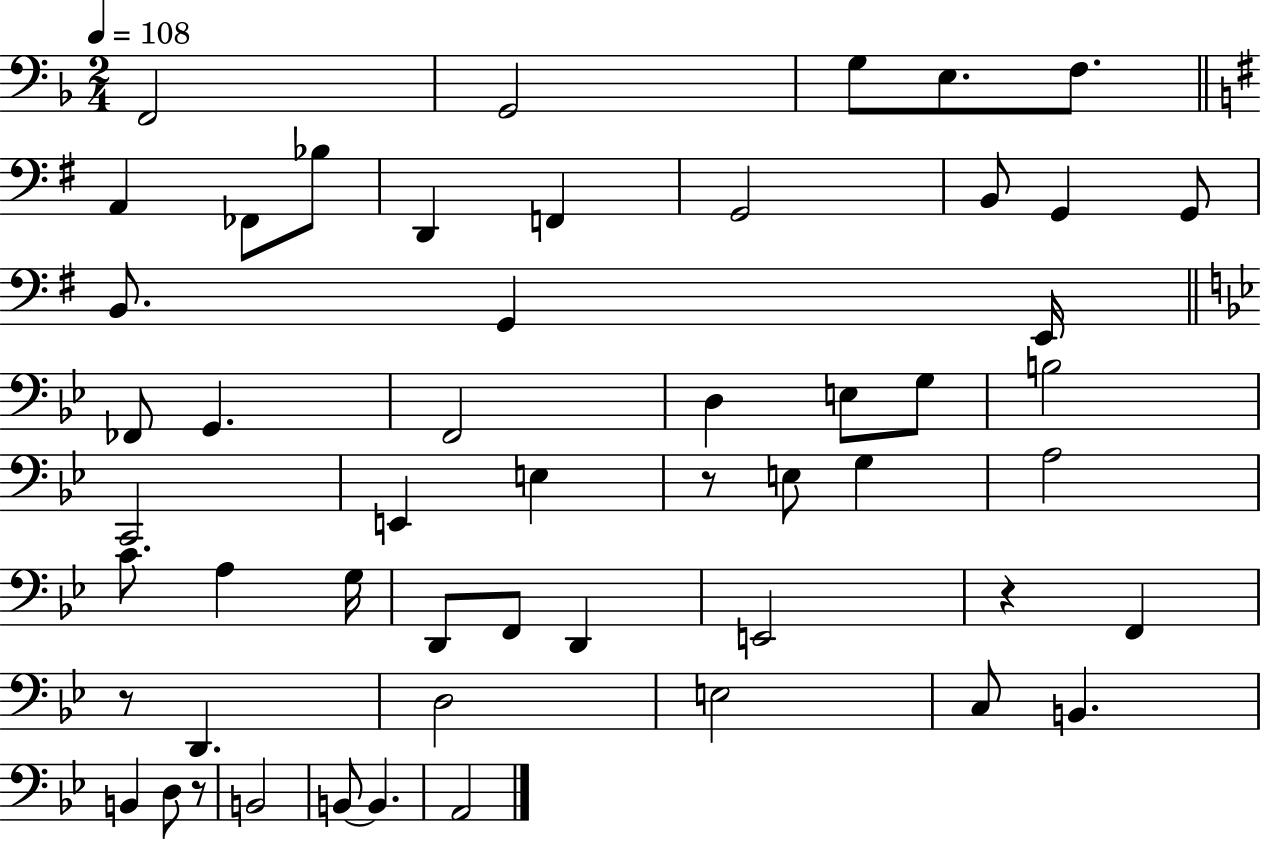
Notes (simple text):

F2/h G2/h G3/e E3/e. F3/e. A2/q Fb2/e Bb3/e D2/q F2/q G2/h B2/e G2/q G2/e B2/e. G2/q E2/s Fb2/e G2/q. F2/h D3/q E3/e G3/e B3/h C2/h E2/q E3/q R/e E3/e G3/q A3/h C4/e. A3/q G3/s D2/e F2/e D2/q E2/h R/q F2/q R/e D2/q. D3/h E3/h C3/e B2/q. B2/q D3/e R/e B2/h B2/e B2/q. A2/h